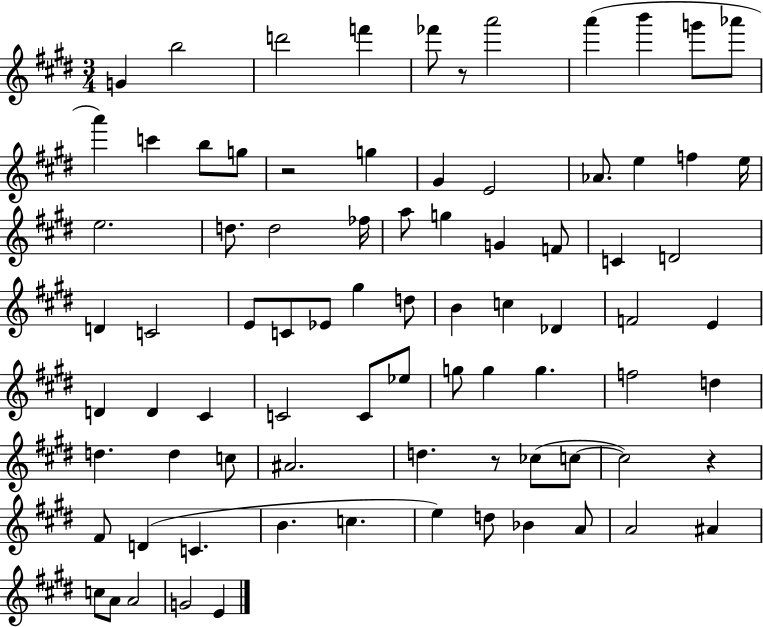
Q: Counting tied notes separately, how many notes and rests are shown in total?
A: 82